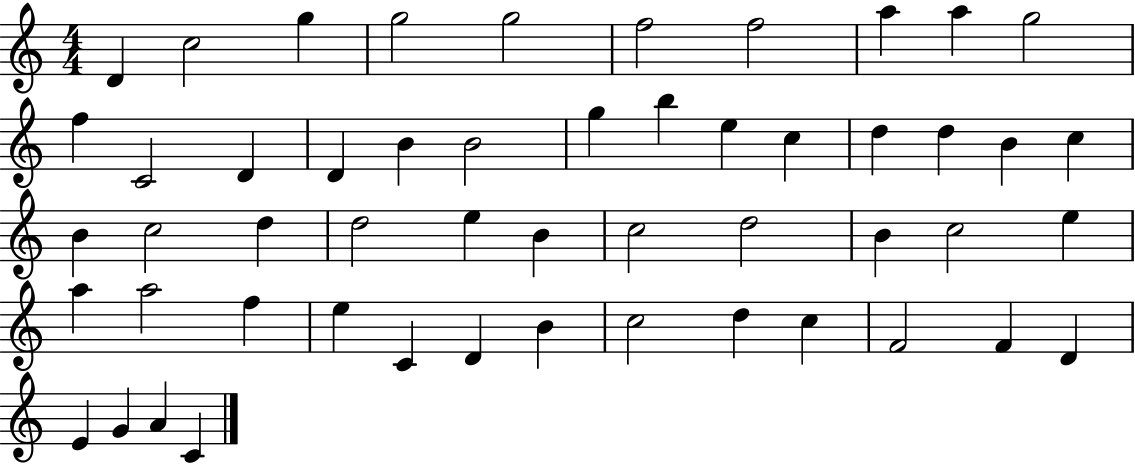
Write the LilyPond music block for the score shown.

{
  \clef treble
  \numericTimeSignature
  \time 4/4
  \key c \major
  d'4 c''2 g''4 | g''2 g''2 | f''2 f''2 | a''4 a''4 g''2 | \break f''4 c'2 d'4 | d'4 b'4 b'2 | g''4 b''4 e''4 c''4 | d''4 d''4 b'4 c''4 | \break b'4 c''2 d''4 | d''2 e''4 b'4 | c''2 d''2 | b'4 c''2 e''4 | \break a''4 a''2 f''4 | e''4 c'4 d'4 b'4 | c''2 d''4 c''4 | f'2 f'4 d'4 | \break e'4 g'4 a'4 c'4 | \bar "|."
}